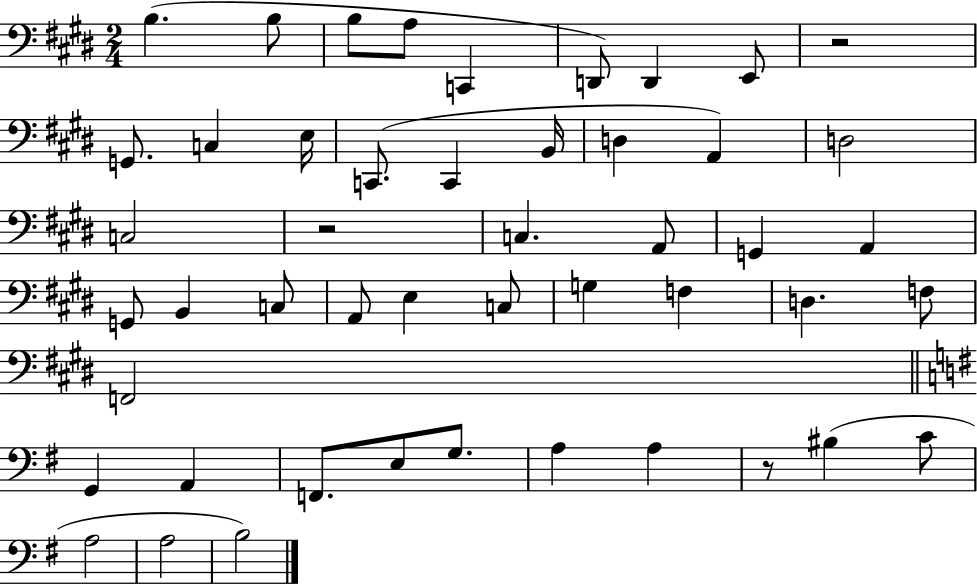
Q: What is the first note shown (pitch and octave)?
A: B3